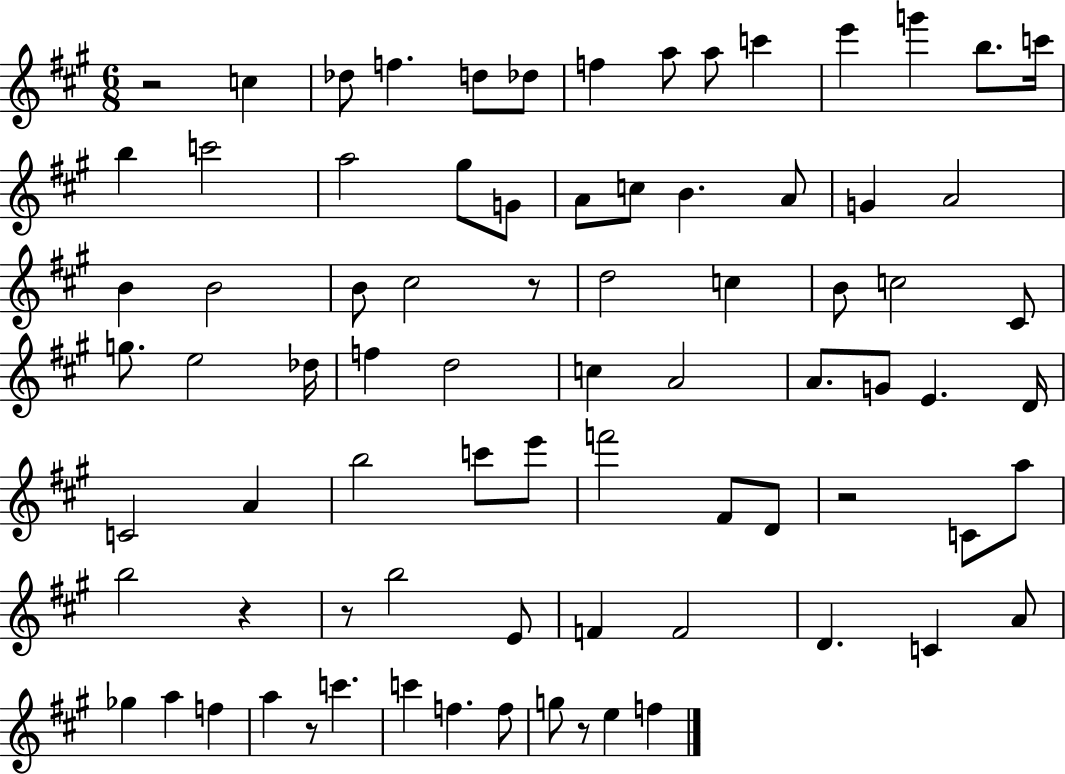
X:1
T:
M:6/8
L:1/8
K:A
z4 =c2 | _d =f3 =d _d | =f2 a a =c'2 | e'2 =g'2 b3/2 =c'/2 |
b2 =c'4 | a4 g =G | A =c B3 A | =G2 A4 |
B2 B4 | B c4 z | d4 =c2 | B =c4 ^C |
=g3/2 e4 _d/2 | =f2 d4 | =c2 A4 | A3/2 =G E3 D/2 |
=C4 A2 | b4 =c' e' | =f'4 ^F D | z4 =C a |
b4 z2 | z b4 E | =F2 =F4 | D3 =C2 A |
_g2 a2 =f2 | a2 z =c'3 | =c'2 =f3 =f | =g z e2 =f2 |]